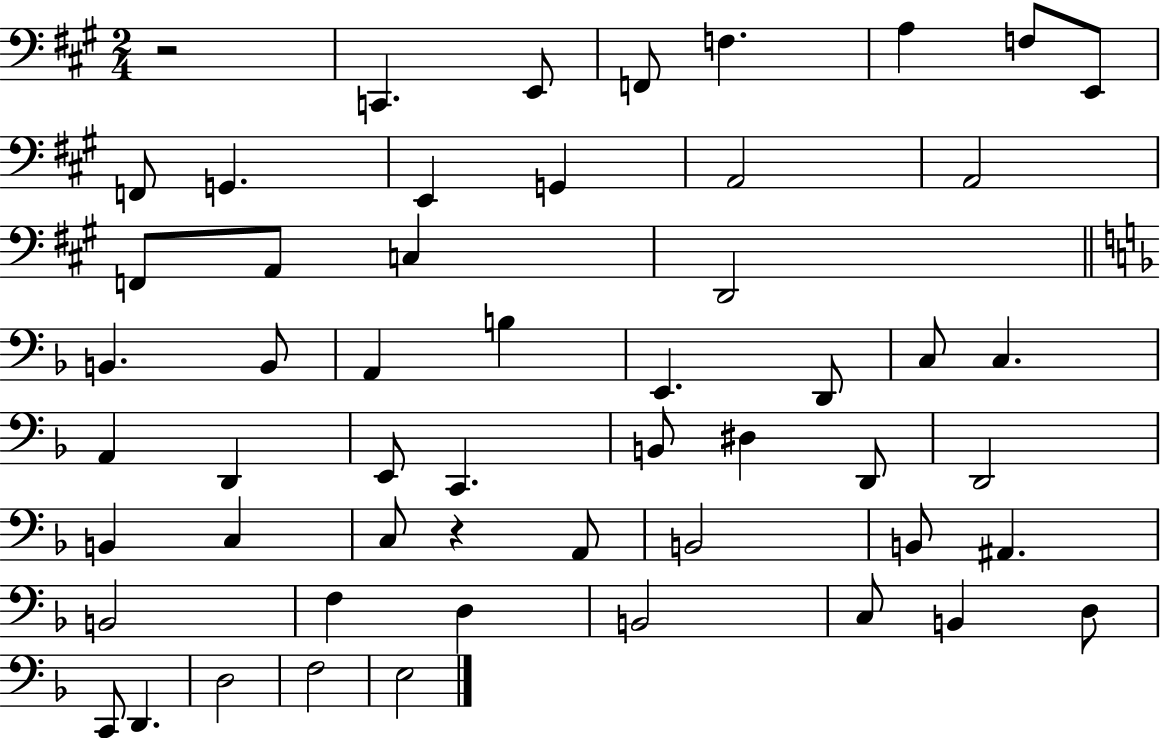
{
  \clef bass
  \numericTimeSignature
  \time 2/4
  \key a \major
  r2 | c,4. e,8 | f,8 f4. | a4 f8 e,8 | \break f,8 g,4. | e,4 g,4 | a,2 | a,2 | \break f,8 a,8 c4 | d,2 | \bar "||" \break \key f \major b,4. b,8 | a,4 b4 | e,4. d,8 | c8 c4. | \break a,4 d,4 | e,8 c,4. | b,8 dis4 d,8 | d,2 | \break b,4 c4 | c8 r4 a,8 | b,2 | b,8 ais,4. | \break b,2 | f4 d4 | b,2 | c8 b,4 d8 | \break c,8 d,4. | d2 | f2 | e2 | \break \bar "|."
}